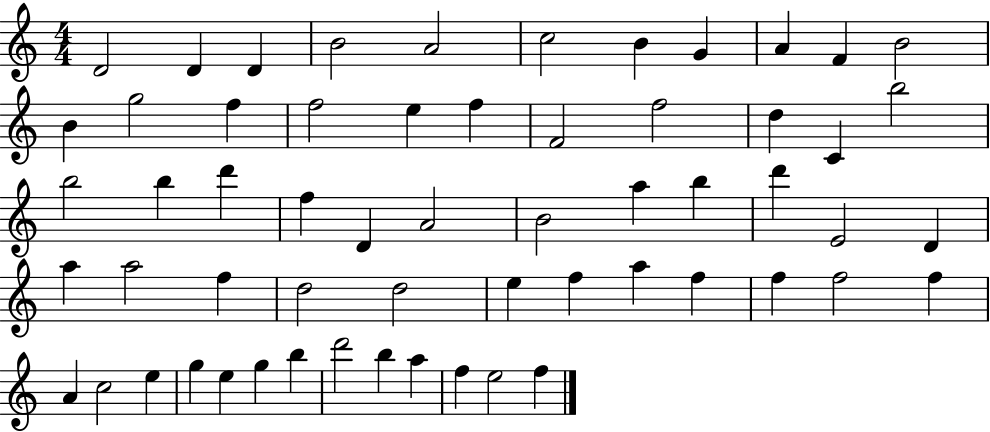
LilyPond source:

{
  \clef treble
  \numericTimeSignature
  \time 4/4
  \key c \major
  d'2 d'4 d'4 | b'2 a'2 | c''2 b'4 g'4 | a'4 f'4 b'2 | \break b'4 g''2 f''4 | f''2 e''4 f''4 | f'2 f''2 | d''4 c'4 b''2 | \break b''2 b''4 d'''4 | f''4 d'4 a'2 | b'2 a''4 b''4 | d'''4 e'2 d'4 | \break a''4 a''2 f''4 | d''2 d''2 | e''4 f''4 a''4 f''4 | f''4 f''2 f''4 | \break a'4 c''2 e''4 | g''4 e''4 g''4 b''4 | d'''2 b''4 a''4 | f''4 e''2 f''4 | \break \bar "|."
}